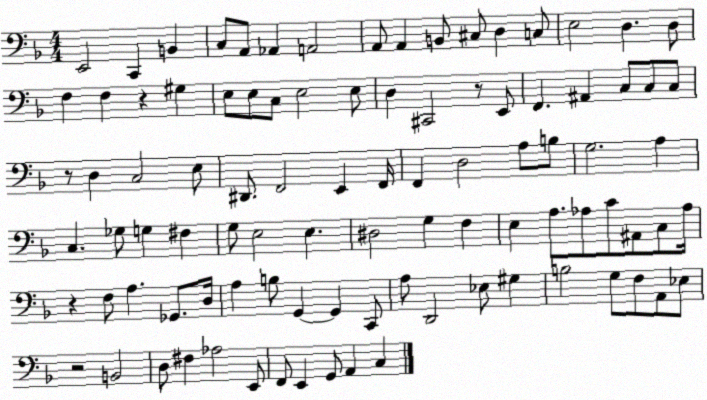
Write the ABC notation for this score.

X:1
T:
M:4/4
L:1/8
K:F clef=bass
E,,4 C,,2 =B,,2 | C, A,, _A,,2 =A,,4 | A,, A,,2 =B,, ^C, D,2 =C, | E,4 D,3 D, |
F,2 F,2 z2 ^G,2 | E, E, C, E,4 E, | D,2 ^C,,4 z E,, | F,,3 ^A,,2 C, C, C, |
z D,2 C,4 E, | ^D,,3/2 F,,4 E,,2 F,,/2 | F,,2 D,4 A, =B, | G,6 A,2 |
C,3 _G, =G,2 ^F,2 | G, E,4 E,3 | ^D,4 G,2 F,2 | E,2 A,3/2 _A, C ^A,, C, _A,/2 |
z2 F, A,3 _G,,3/2 D,/2 | A,2 =B, G,,2- G,,2 C,, | A, D,,4 _E, ^G,2 | =B,4 G, F, A,, _E, |
z4 =B,,4 | D, ^F,2 _A,4 E,, | F,, E,,2 G,, A,,2 C,2 |]